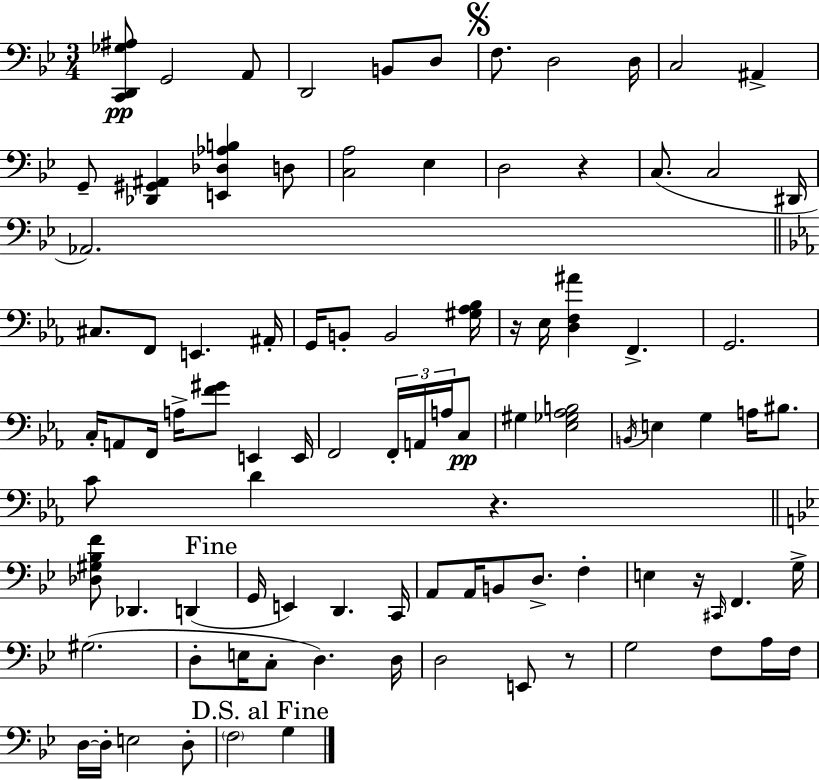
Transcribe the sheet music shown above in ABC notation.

X:1
T:
M:3/4
L:1/8
K:Bb clef=bass
!pp![C,,D,,_G,^A,] =G,,4 =A,, | D,,4 =B,, D, !segno!| F,3/2 D,4 D,/2 | C,4 !accent!^A,,2 |
!tenuto!G,, [_D,,^G,,^A,,]2 [=E,,_D,_A,=B,]2 =D, | [C,A,]4 E,2 | D,4 z2 | (C,3/2 C,4 ^D,,/2 |
_A,,6) ||
K:Eb clef=bass
^C,3/2 F,, =E,,3 .^A,,/2 | G,,/2 .=B,, =B,,4 [^G,A,_B,]/2 | z/2 E,/2 [D,F,^A]2 !accent!F,,3 | G,,6 |
.C,/2 =A,, F,,/2 !accent!=A,/2 [F^G] =E,,2 =E,,/2 | F,,4 (3.F,,/2 =A,,/2 =A,/2 !pp!C, | ^G,2 [E,_G,A,=B,]4 | {/=B,,/2} =E,2 G,2 =A,/2 ^B,3/2 |
C D2 z3 ||
K:Bb clef=bass
[_D,^G,B,F] _D,,3 (=D,,2 "^Fine"| G,,/2 =E,,2) D,,3 C,,/2 | A,, A,,/2 =B,, !accent!D,3/2 .F,2 | =E,2 z/2 {^C,,/2} F,,3 !accent!G,/2 |
(^G,6 | .D, =E,/2 .C, D,3) D,/2 | D,4 =E,, z | G,4 F, A,/2 F,/2 |
D,/2- .D,/2 =E,4 .D, | F,4 G,2 "^D.S. al Fine"|]